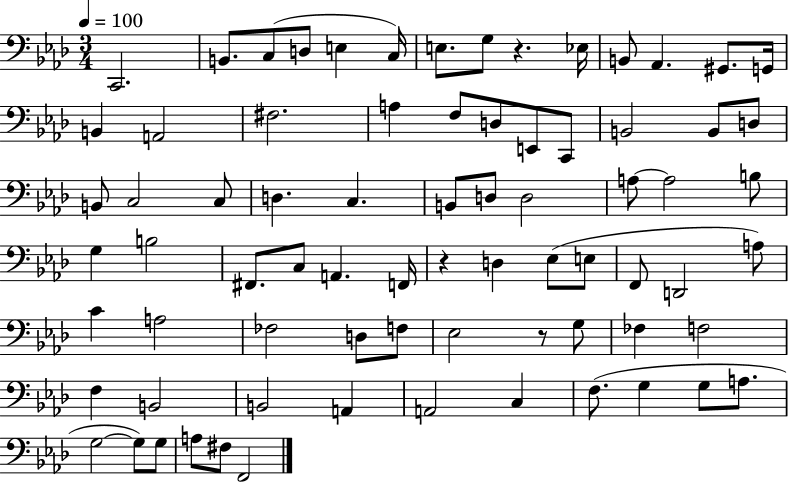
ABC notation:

X:1
T:
M:3/4
L:1/8
Q:1/4=100
K:Ab clef=bass
C,,6 | =B,,3/2 (C, =D, =E,2 C,/2) | =E,3/2 G, z3 _E,/2 | =B,, A,,3 ^G,,3/2 =G,,/2 |
=B,,2 =A,,4 | ^F,6 | =A,2 F, =D, =E,, C,, | =B,,4 =B,, =D, |
=B,, C,4 C, | =D,3 C,3 | =B,, =D, =D,4 | =A,- =A,4 =B, |
G,2 =B,4 | ^F,,3/2 C, =A,,3 =F,,/2 | z2 =D,2 (E, =E, | F,, =D,,4 =A,) |
C2 =A,4 | _F,4 =D, =F, | E,4 z G, | _F,2 =F,4 |
F,2 =B,,4 | =B,,4 =A,,2 | =A,,4 C,2 | (F,3/2 G,2 G, =A,3/2 |
G,4- G,) G, | =A, ^F, =F,,4 |]